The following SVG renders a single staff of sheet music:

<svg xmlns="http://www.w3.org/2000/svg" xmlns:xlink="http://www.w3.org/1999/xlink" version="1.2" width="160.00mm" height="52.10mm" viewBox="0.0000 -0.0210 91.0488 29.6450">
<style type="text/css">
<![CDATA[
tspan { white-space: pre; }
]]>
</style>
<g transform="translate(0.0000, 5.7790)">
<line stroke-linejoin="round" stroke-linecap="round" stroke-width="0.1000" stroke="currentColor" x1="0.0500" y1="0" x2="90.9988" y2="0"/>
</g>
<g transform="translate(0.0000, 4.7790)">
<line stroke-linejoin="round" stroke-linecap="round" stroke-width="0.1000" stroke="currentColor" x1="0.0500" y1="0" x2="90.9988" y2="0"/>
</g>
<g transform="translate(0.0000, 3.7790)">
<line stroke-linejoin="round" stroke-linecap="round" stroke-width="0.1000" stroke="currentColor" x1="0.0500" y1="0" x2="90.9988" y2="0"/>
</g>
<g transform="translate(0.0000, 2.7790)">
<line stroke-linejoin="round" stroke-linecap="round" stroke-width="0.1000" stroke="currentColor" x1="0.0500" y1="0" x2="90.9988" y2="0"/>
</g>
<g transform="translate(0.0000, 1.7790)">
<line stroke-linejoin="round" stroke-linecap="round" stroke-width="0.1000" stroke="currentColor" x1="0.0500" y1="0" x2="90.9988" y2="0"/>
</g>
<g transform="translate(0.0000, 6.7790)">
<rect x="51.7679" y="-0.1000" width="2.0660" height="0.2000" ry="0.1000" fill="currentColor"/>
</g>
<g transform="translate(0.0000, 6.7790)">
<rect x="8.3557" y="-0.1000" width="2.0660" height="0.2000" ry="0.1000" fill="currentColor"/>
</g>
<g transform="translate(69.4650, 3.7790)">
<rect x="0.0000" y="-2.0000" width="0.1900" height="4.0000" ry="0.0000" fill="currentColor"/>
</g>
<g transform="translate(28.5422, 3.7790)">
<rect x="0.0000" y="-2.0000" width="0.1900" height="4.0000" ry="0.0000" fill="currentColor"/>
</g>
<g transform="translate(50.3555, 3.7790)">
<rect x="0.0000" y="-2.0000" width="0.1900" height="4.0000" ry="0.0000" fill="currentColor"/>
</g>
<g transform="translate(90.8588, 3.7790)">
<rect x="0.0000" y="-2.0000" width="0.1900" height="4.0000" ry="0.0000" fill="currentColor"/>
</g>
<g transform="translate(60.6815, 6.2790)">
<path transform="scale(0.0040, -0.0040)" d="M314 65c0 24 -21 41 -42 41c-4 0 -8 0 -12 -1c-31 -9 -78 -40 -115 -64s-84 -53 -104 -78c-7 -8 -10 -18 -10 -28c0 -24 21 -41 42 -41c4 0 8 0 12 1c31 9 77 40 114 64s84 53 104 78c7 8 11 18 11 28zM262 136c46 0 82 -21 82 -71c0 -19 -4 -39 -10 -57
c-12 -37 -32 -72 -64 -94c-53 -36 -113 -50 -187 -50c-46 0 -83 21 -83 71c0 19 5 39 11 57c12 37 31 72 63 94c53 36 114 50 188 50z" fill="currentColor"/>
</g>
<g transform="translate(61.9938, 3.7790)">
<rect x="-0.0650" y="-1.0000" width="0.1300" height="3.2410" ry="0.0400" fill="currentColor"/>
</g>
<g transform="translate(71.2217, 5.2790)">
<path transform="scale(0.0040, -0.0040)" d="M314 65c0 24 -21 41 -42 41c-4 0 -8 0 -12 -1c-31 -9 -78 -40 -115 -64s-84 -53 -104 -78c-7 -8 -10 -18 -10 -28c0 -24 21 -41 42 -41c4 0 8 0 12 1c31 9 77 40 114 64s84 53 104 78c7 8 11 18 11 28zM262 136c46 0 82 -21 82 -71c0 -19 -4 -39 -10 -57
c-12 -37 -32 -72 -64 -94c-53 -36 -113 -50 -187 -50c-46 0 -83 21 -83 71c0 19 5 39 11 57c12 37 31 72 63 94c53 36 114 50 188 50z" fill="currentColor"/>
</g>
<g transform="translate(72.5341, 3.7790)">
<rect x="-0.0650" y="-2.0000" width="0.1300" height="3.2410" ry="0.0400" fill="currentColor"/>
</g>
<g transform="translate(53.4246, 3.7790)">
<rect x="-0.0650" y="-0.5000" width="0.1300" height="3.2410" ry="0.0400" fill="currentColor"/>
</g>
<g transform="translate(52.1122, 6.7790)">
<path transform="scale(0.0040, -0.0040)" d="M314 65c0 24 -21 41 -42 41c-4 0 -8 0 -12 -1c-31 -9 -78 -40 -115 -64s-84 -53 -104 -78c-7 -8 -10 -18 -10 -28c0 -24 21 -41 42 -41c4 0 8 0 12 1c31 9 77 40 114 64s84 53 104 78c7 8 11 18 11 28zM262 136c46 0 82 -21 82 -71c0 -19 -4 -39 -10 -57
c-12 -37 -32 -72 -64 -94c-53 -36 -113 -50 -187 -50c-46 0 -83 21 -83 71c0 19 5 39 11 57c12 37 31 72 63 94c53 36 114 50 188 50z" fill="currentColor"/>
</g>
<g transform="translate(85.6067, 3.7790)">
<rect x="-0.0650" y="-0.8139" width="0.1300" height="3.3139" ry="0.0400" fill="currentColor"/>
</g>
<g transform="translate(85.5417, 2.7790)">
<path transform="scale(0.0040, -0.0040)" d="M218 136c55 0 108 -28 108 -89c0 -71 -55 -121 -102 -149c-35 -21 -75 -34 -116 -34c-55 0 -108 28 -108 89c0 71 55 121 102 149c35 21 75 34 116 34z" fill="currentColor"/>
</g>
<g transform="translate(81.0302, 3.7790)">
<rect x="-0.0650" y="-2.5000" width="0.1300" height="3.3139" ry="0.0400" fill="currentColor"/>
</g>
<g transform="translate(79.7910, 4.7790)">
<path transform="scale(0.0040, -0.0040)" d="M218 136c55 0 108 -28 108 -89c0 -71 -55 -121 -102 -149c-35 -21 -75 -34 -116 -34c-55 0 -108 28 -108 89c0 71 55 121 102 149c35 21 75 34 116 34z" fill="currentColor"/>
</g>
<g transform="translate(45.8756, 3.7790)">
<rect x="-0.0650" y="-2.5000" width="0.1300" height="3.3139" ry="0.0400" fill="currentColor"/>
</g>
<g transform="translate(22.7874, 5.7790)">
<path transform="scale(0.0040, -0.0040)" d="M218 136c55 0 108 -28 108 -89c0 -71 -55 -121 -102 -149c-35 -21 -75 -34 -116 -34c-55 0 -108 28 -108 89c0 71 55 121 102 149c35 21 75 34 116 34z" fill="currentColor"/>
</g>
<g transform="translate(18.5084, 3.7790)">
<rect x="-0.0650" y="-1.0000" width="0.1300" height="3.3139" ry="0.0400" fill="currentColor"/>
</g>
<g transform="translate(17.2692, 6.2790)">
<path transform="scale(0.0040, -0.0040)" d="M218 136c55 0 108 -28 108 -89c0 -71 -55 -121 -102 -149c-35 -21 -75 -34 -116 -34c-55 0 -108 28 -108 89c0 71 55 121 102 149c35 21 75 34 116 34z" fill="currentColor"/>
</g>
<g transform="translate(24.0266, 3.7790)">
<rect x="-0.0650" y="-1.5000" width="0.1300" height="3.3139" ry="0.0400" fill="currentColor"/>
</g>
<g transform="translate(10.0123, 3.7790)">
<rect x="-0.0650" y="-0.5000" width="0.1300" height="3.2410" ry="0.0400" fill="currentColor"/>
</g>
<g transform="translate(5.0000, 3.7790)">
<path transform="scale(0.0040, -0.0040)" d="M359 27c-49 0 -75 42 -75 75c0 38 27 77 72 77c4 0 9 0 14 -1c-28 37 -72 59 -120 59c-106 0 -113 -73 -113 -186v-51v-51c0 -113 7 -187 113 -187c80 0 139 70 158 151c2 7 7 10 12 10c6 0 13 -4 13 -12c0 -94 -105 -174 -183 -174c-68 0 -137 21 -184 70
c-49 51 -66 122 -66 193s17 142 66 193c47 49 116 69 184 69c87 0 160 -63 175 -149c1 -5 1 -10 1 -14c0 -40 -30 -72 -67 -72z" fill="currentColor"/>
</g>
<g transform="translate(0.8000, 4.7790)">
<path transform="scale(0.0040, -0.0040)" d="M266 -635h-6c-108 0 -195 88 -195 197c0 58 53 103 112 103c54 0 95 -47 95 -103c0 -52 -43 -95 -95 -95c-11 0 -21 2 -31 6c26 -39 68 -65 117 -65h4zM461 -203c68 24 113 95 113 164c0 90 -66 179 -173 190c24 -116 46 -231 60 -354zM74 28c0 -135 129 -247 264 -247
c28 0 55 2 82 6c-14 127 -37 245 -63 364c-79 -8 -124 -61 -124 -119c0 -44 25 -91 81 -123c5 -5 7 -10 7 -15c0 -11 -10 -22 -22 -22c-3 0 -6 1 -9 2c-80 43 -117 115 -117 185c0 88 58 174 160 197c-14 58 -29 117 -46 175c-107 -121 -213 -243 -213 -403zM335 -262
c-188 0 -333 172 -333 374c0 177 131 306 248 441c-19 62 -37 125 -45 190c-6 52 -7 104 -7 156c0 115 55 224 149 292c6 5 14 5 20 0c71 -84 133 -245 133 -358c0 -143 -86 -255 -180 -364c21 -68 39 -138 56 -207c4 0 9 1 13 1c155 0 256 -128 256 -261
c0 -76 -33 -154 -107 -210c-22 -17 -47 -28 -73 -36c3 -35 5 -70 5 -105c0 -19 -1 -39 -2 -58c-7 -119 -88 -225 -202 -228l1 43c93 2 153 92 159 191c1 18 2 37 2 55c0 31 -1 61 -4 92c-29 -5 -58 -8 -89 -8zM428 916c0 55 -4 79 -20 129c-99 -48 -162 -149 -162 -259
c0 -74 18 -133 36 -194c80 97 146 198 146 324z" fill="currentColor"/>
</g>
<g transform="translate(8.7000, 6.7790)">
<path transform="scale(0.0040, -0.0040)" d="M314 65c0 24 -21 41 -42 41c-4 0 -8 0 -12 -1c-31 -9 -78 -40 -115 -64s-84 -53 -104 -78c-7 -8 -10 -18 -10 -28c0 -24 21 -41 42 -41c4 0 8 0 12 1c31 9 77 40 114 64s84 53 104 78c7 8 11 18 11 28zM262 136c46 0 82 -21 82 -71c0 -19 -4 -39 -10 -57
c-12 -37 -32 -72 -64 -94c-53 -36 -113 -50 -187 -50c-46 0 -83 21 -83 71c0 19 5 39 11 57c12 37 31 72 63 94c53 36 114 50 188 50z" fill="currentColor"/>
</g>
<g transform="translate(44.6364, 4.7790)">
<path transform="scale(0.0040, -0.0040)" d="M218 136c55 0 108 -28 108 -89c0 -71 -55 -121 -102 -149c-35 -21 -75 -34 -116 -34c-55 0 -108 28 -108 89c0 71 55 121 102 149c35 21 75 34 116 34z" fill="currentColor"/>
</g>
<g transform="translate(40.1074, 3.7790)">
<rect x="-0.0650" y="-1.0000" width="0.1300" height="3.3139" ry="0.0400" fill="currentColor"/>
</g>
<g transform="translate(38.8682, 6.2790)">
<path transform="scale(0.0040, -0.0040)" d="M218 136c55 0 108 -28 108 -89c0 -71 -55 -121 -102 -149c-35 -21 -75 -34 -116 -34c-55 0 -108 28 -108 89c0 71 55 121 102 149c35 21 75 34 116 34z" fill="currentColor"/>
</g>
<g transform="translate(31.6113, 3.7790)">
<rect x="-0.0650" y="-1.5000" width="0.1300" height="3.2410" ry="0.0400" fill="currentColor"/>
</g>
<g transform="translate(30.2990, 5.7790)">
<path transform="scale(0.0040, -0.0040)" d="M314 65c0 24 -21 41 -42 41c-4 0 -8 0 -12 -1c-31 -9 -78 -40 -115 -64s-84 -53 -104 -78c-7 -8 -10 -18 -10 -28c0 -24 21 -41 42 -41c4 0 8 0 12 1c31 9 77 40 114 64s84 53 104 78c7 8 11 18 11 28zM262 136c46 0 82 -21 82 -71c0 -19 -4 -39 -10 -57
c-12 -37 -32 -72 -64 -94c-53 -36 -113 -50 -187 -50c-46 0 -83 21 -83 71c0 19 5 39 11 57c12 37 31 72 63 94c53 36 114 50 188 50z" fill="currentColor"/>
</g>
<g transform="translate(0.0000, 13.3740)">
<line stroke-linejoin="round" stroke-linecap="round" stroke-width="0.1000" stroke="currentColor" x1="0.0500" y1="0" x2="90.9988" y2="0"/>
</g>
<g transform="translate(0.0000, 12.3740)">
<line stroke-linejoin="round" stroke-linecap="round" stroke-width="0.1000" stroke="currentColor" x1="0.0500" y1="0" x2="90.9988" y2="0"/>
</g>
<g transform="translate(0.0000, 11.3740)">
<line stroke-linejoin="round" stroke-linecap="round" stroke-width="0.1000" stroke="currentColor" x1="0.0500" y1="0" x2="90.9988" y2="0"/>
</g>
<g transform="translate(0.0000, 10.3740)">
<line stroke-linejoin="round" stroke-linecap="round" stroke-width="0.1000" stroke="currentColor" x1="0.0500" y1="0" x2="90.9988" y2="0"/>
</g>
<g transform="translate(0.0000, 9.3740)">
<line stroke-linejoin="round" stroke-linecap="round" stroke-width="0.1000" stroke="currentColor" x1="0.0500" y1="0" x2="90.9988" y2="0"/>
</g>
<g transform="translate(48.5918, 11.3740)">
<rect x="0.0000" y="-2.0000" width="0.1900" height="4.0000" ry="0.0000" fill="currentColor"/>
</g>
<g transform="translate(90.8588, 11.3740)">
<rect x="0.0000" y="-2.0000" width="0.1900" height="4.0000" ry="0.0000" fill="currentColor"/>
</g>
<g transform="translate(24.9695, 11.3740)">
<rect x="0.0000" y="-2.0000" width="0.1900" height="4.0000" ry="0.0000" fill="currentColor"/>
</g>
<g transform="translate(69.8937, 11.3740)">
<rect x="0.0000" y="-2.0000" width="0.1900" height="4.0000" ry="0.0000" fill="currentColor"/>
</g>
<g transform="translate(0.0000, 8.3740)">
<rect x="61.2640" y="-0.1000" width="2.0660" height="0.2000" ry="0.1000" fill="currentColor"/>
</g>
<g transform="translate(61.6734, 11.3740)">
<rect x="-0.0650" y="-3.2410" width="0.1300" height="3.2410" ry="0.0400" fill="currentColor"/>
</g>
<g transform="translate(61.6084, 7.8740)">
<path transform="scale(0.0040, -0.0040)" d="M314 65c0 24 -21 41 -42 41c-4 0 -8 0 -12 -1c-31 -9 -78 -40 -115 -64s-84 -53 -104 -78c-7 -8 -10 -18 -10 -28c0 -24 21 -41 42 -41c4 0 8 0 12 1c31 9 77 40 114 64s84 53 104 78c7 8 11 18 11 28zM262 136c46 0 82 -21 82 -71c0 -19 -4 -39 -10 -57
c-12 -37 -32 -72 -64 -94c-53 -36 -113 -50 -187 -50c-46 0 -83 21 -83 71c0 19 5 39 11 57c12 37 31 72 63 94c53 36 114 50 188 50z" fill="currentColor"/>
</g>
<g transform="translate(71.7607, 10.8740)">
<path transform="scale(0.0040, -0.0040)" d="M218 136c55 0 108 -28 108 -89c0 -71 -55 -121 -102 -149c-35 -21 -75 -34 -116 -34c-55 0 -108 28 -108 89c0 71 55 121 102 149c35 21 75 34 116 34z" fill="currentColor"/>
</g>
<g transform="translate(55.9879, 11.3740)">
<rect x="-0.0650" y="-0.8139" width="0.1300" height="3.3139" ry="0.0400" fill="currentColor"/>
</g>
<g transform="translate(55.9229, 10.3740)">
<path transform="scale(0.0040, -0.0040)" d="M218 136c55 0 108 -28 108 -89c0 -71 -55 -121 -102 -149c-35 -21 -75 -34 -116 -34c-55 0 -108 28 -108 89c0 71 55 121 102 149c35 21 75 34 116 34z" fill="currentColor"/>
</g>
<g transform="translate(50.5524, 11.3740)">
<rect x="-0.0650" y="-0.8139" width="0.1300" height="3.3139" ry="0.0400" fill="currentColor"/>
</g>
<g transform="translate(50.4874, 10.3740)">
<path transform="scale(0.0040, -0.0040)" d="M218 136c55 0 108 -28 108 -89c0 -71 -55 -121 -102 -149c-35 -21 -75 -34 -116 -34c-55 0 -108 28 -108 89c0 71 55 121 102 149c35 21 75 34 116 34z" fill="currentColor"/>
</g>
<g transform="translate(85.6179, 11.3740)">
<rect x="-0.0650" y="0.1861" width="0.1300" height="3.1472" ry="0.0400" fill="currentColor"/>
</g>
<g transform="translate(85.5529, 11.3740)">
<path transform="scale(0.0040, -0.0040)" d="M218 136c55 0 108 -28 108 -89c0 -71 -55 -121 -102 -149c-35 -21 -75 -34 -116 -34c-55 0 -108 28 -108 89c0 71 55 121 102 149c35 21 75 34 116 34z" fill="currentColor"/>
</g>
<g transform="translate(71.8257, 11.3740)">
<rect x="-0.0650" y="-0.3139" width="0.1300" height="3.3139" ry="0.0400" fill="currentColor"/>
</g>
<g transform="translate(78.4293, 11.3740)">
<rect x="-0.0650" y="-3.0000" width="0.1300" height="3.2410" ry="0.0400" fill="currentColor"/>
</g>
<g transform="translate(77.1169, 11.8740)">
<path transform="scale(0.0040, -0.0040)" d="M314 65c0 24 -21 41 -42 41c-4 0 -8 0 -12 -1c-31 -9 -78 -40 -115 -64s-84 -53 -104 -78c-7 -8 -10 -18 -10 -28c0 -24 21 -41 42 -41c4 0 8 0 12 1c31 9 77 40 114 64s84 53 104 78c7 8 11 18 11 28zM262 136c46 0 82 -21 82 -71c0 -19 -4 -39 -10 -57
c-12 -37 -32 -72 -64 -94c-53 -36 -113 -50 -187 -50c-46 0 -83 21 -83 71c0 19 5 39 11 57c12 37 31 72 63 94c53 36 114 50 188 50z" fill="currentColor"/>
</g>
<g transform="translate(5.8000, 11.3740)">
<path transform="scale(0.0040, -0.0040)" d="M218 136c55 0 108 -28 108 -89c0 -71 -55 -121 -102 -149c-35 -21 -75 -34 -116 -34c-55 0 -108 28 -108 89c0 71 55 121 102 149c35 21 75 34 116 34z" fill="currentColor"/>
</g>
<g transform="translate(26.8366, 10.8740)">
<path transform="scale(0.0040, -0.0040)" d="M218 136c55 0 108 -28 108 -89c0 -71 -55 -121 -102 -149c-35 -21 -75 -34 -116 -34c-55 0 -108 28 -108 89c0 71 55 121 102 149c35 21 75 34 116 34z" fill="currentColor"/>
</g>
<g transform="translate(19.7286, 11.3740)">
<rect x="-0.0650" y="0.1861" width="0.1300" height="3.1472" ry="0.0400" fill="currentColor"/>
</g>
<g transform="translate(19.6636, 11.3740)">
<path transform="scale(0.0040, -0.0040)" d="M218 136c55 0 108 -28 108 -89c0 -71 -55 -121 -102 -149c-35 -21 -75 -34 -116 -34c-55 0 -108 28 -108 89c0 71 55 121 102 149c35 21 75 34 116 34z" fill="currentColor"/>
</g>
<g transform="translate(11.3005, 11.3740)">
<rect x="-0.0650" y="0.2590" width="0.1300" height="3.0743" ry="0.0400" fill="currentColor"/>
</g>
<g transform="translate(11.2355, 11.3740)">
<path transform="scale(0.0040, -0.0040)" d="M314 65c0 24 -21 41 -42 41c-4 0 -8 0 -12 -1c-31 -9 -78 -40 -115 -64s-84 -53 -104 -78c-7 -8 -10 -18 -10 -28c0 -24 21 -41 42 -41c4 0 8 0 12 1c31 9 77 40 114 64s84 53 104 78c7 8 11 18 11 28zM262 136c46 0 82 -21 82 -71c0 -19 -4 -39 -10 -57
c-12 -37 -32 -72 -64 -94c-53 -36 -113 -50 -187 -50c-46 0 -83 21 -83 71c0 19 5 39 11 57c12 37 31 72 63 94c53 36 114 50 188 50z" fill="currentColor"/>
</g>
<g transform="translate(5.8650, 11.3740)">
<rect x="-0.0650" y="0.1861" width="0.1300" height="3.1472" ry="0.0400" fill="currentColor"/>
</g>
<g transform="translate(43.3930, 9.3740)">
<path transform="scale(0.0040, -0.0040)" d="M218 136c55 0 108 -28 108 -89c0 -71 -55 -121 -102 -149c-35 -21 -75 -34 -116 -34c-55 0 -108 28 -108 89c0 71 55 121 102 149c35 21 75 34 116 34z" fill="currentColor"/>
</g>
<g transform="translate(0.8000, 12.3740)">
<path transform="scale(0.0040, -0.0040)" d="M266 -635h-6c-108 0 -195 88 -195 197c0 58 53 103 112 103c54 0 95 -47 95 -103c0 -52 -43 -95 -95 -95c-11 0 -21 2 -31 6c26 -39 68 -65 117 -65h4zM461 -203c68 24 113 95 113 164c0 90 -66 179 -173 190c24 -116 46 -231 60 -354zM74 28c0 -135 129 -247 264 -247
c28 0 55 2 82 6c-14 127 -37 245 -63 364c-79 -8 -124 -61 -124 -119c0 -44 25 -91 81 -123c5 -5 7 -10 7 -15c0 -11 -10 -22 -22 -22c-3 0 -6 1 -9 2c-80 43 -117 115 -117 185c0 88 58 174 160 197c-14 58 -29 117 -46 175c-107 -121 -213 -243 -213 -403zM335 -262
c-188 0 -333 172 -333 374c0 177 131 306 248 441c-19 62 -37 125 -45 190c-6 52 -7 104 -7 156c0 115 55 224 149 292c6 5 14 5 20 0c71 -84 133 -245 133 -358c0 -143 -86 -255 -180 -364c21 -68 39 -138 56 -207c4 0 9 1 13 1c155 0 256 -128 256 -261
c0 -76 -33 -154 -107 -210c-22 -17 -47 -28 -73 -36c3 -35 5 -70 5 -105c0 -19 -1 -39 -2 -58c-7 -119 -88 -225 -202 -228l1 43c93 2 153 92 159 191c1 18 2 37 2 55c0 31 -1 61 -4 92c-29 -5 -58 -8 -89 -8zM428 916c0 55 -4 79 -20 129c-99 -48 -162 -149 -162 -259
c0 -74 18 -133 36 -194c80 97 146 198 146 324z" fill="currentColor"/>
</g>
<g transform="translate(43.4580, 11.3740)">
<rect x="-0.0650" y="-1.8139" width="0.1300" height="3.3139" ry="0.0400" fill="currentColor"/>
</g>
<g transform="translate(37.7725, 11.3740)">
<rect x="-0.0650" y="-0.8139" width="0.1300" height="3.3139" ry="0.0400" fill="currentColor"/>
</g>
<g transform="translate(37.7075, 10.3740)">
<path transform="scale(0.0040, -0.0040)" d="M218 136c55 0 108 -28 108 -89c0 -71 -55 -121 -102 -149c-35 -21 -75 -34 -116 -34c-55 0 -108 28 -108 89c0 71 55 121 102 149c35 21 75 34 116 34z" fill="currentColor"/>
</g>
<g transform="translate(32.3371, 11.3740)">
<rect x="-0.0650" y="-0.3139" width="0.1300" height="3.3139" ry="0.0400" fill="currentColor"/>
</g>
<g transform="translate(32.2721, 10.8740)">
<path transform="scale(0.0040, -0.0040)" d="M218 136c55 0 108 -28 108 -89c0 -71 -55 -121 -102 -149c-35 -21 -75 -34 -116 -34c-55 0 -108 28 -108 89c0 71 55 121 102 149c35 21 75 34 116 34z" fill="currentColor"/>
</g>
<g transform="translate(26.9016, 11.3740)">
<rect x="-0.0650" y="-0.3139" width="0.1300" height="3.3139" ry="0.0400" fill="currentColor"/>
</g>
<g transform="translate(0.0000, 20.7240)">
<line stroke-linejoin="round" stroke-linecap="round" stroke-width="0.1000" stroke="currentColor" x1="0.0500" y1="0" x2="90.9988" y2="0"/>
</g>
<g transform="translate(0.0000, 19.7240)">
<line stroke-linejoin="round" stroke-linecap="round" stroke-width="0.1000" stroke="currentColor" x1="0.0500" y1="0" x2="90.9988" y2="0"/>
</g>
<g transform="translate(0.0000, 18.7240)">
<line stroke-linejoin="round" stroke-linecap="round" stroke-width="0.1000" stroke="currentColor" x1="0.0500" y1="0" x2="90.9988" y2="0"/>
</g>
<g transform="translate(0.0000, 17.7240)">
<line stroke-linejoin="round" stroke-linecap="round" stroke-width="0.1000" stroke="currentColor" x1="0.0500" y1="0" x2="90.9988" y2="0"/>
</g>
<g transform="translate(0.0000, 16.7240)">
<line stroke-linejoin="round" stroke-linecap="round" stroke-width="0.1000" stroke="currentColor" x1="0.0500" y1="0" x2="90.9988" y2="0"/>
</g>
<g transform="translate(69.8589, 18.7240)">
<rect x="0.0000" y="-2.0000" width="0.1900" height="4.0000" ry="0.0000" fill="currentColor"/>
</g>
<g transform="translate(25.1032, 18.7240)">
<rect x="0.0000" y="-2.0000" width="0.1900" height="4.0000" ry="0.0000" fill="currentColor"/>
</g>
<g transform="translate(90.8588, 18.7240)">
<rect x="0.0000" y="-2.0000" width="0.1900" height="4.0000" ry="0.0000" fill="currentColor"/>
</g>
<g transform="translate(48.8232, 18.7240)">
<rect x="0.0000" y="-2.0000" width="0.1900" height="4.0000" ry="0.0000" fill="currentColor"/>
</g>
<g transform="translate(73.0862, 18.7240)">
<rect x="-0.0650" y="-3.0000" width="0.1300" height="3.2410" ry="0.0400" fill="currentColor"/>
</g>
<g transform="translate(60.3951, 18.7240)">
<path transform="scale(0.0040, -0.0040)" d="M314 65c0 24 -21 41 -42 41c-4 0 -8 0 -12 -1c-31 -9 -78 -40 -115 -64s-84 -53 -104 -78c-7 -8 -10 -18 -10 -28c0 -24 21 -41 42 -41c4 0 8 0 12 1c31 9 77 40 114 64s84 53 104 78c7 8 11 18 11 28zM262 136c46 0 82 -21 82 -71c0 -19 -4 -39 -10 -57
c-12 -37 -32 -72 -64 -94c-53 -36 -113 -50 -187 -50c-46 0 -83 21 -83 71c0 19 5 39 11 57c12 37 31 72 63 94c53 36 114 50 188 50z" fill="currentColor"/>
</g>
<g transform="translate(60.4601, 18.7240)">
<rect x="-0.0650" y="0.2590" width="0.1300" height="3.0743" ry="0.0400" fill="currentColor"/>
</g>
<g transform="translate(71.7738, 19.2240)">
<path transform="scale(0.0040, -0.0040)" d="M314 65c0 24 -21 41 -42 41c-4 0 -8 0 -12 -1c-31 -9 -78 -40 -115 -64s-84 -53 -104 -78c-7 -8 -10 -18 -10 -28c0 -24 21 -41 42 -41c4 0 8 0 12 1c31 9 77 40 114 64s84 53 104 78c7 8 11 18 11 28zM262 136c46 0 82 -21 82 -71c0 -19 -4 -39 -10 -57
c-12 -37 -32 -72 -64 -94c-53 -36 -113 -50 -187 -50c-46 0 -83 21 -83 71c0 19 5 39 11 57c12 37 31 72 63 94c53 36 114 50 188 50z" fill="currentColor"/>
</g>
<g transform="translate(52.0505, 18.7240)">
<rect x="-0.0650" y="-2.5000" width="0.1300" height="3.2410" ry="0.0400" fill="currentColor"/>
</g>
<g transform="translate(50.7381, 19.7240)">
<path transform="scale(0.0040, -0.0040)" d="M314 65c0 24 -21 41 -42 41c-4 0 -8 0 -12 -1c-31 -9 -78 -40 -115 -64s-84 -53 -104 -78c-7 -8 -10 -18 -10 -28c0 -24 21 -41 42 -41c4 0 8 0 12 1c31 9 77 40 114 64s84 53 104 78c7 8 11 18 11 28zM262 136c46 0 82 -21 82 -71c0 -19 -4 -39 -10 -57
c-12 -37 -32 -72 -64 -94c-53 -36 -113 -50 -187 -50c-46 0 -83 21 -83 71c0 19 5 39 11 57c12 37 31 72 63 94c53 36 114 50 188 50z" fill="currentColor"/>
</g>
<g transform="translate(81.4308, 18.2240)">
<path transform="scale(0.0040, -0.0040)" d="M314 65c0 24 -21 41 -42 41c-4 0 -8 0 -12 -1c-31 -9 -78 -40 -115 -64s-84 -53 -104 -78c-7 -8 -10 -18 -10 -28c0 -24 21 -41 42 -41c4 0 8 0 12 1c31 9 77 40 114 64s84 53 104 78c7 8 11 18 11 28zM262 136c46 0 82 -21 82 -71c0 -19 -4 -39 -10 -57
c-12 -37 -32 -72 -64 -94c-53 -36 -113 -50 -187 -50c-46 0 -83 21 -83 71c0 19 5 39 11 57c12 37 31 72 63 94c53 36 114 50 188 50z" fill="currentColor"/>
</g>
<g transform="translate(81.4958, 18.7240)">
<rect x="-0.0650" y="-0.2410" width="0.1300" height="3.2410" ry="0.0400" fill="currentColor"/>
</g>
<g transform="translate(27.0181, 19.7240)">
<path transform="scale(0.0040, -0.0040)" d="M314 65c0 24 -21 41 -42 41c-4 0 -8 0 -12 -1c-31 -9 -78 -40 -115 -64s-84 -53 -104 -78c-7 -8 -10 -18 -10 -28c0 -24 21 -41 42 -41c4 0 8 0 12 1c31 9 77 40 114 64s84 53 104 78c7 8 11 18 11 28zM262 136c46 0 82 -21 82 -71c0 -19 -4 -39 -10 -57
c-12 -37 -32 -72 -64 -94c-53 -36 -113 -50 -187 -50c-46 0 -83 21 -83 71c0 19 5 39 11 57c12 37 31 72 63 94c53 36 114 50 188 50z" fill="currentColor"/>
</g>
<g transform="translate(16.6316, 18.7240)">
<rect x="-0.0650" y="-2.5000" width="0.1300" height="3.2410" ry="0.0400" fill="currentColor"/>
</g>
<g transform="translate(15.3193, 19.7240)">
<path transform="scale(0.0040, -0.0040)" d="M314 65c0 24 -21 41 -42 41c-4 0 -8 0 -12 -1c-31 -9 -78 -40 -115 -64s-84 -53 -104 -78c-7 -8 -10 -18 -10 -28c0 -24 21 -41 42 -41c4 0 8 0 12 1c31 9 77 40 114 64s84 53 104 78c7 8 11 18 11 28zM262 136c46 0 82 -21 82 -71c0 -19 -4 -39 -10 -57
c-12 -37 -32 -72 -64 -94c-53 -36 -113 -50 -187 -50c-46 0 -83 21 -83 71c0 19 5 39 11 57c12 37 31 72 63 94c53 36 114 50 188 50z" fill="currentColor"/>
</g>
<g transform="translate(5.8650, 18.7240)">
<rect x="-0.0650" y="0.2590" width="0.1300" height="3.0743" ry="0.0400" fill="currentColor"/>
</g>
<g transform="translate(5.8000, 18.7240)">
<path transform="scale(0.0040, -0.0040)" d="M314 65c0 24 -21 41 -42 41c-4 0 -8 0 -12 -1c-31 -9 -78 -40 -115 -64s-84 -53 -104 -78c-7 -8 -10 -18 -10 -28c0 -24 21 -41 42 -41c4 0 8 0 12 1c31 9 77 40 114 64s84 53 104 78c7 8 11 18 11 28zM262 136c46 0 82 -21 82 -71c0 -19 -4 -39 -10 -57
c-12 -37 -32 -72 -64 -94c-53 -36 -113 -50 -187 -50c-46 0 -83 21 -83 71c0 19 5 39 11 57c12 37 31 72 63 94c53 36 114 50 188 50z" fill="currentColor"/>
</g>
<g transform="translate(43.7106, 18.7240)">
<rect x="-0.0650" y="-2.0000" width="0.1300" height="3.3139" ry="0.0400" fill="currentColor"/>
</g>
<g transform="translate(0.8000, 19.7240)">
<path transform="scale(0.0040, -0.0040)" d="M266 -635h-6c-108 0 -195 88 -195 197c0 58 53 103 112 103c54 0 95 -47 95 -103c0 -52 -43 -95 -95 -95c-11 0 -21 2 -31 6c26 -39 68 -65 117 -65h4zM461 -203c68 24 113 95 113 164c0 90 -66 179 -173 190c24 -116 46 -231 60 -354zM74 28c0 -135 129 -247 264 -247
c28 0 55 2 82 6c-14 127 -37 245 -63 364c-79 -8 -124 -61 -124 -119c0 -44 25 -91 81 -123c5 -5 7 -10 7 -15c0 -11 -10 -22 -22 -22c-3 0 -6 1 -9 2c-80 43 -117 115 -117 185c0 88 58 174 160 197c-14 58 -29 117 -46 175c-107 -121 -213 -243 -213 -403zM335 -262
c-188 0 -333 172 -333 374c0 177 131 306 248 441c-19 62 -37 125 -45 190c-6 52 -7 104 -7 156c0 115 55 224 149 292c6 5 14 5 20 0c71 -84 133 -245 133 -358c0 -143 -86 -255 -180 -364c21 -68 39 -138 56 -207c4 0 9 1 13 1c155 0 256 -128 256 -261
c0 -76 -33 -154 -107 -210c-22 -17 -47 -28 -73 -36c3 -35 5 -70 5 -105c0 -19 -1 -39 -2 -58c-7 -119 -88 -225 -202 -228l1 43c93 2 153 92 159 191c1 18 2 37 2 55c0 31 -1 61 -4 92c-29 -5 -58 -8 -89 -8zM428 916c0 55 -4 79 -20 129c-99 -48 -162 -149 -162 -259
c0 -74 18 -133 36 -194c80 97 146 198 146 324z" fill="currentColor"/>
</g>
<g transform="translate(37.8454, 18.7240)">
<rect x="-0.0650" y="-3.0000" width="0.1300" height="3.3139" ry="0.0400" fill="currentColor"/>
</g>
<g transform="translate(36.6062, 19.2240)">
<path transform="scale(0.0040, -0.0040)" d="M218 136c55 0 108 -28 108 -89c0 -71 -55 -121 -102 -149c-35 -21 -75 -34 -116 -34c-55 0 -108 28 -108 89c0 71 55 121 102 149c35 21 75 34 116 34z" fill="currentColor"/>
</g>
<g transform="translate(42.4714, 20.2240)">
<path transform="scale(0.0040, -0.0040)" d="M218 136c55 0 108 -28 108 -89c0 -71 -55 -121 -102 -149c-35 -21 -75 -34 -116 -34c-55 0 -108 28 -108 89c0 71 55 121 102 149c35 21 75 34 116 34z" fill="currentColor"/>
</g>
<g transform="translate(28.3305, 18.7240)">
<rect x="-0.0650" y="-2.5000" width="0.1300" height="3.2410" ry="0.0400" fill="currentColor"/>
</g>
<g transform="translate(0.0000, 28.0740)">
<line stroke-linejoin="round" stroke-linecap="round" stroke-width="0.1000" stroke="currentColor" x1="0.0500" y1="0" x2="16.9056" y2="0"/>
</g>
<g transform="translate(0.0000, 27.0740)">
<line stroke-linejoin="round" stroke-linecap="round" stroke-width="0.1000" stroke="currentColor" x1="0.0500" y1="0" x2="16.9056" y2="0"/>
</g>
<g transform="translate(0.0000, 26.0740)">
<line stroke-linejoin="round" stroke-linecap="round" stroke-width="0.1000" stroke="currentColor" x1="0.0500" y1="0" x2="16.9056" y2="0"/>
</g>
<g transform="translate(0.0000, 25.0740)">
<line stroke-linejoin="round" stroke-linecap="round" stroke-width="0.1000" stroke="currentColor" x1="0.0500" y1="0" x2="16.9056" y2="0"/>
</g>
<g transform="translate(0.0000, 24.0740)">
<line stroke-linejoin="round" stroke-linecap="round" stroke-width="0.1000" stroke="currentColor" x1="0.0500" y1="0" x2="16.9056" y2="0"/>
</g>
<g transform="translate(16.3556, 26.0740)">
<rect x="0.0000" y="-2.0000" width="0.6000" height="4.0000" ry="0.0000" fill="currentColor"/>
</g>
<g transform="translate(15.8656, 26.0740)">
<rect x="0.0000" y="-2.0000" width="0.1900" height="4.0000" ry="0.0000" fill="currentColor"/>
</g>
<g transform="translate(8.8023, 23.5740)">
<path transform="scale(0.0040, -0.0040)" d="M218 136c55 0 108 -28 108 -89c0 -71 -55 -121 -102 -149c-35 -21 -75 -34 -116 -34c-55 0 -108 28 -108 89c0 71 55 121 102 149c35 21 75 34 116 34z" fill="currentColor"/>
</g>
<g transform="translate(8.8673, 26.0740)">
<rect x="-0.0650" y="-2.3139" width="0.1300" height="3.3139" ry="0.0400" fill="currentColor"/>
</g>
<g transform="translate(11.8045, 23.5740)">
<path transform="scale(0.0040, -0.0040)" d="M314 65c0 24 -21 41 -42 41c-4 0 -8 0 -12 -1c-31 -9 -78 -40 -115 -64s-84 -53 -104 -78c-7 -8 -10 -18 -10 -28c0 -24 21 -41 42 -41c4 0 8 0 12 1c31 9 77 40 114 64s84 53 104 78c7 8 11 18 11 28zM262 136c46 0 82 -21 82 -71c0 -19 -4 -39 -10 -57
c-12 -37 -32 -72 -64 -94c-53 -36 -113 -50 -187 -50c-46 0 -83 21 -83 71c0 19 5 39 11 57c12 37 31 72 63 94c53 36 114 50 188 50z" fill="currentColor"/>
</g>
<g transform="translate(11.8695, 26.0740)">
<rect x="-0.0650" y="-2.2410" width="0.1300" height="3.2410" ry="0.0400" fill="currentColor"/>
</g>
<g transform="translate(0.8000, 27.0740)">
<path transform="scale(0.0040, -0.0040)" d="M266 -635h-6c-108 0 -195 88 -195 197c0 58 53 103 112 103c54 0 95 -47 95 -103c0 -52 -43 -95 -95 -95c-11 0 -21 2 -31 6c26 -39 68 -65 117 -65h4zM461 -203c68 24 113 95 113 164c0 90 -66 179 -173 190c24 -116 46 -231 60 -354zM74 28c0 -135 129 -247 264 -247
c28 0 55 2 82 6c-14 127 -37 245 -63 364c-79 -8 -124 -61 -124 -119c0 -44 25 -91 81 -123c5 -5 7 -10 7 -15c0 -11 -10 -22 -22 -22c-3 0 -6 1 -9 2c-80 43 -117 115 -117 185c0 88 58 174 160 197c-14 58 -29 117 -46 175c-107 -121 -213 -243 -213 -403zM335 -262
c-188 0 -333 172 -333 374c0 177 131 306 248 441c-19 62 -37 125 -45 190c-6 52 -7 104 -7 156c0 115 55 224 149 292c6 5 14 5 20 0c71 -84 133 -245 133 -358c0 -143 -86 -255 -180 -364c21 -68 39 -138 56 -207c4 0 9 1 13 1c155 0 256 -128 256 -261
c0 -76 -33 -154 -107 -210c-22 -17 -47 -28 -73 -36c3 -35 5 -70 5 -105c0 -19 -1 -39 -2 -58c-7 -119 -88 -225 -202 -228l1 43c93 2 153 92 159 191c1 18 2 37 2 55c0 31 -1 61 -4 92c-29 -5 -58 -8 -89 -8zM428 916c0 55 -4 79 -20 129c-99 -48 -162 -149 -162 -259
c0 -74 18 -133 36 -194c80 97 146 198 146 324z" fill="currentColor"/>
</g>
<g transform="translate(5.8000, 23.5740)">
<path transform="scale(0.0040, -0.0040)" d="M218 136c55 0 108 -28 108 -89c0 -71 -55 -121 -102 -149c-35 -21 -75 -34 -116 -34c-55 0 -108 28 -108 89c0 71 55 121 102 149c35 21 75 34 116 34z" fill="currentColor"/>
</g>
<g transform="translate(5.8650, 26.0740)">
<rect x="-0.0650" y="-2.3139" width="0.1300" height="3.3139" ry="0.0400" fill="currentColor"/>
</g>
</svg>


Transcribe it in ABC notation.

X:1
T:
M:C
L:1/8
K:C
C4 D2 E2 | E4 D2 G2 | C4 D4 | F4 G2 d2 |
B2 B4 B2 | c2 c2 d2 f2 | d2 d2 b4 | c2 A4 B2 |
B4 G4 | G4 A2 F2 | G4 B4 | A4 c4 |
g2 g2 g4 |]